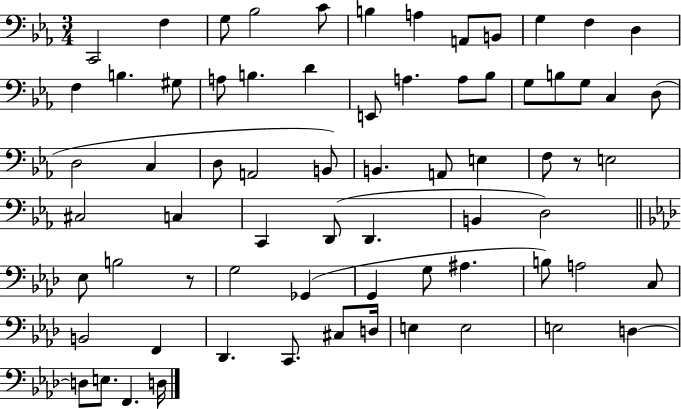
C2/h F3/q G3/e Bb3/h C4/e B3/q A3/q A2/e B2/e G3/q F3/q D3/q F3/q B3/q. G#3/e A3/e B3/q. D4/q E2/e A3/q. A3/e Bb3/e G3/e B3/e G3/e C3/q D3/e D3/h C3/q D3/e A2/h B2/e B2/q. A2/e E3/q F3/e R/e E3/h C#3/h C3/q C2/q D2/e D2/q. B2/q D3/h Eb3/e B3/h R/e G3/h Gb2/q G2/q G3/e A#3/q. B3/e A3/h C3/e B2/h F2/q Db2/q. C2/e. C#3/e D3/s E3/q E3/h E3/h D3/q D3/e E3/e. F2/q. D3/s